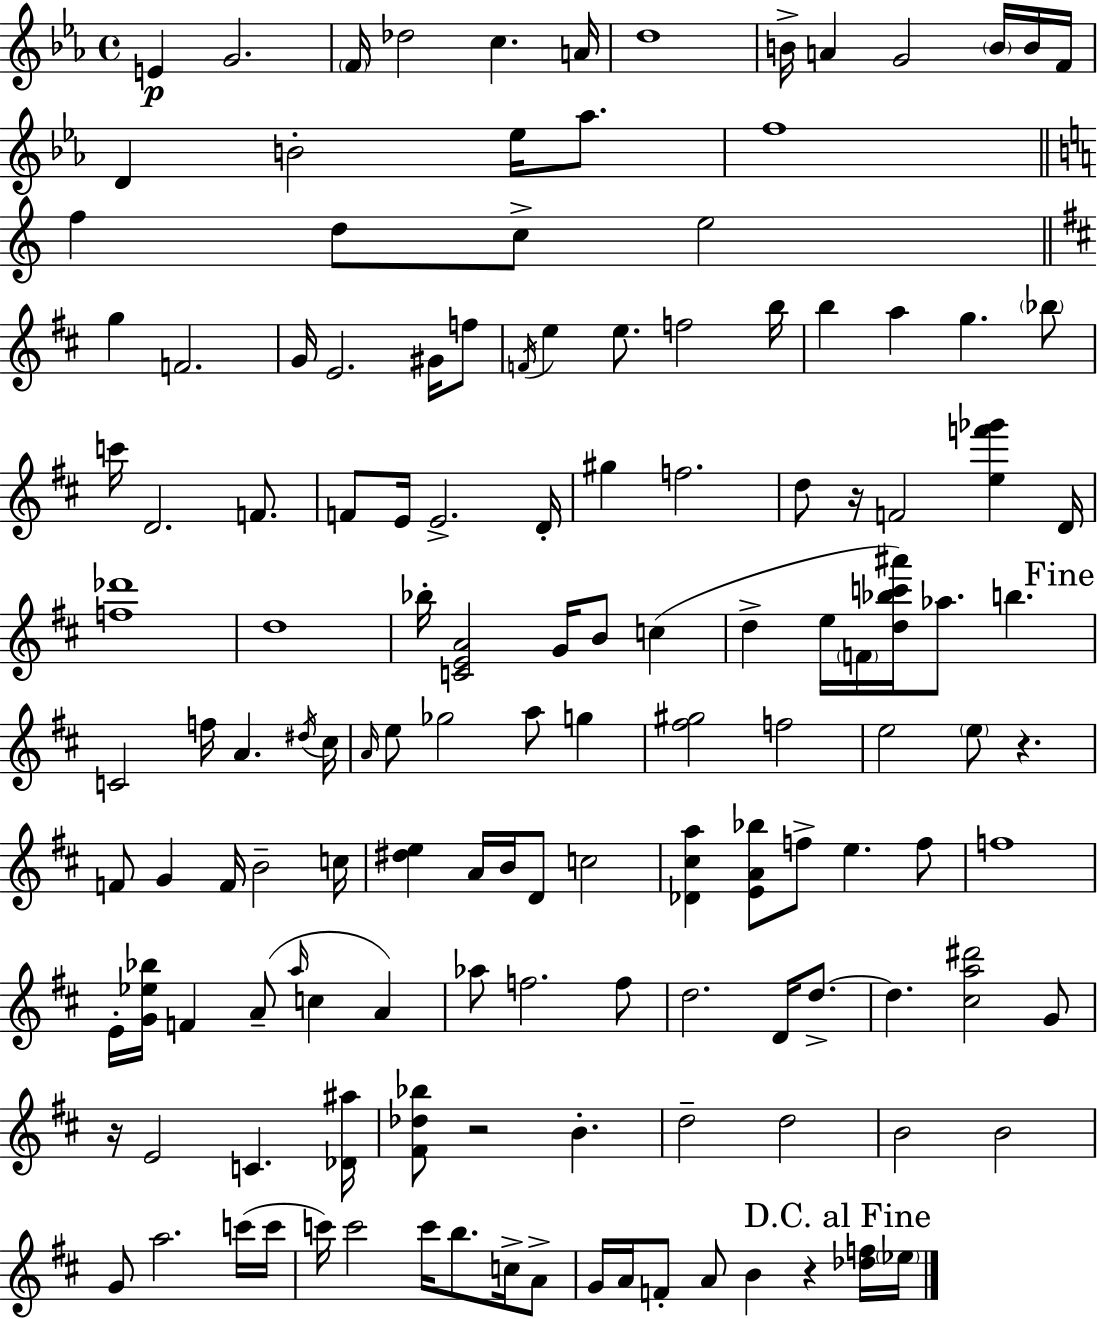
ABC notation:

X:1
T:
M:C
L:1/8
K:Cm
!p!=E2 G6 | F/2 _d4 c3 =A/2 | d8 | !accent!=B/2 =A2 G4 =B/2 =B/2 F/2 |
D2 .=B4 e/2 a3/2 | f8 ||
K:C
f2 d !accent!c e4 ||
K:Bm
g2 =F6 | G/2 E6 ^G/2 =f | {/=F/2} e2 e3/2 =f4 b/2 | b2 a2 g3 _b |
=c'/2 D6 =F3/2 | =F E/2 !accent!E6 .D/2 | ^g2 =f6 | d z/2 =F4 [e=f'_g']2 D/2 |
[=f_d']8 | d8 | ._b/2 [=CEA]4 G/2 =B (=c2 | !accent!d2 e/2 =F/2 [d_b=c'^a']/2) _a3/2 =b3 "^Fine"|
=C4 =f/2 A3 {/^d/2} ^c/2 | {A/2} e _g4 a =g2 | [f^g]4 =f4 | e4 e z3 |
=F G2 =F/2 !tenuto!B4 =c/2 | [^de]2 A/2 B/2 =D =c4 | [_Dca]2 [EA_b] !accent!=f e3 =f | =f8 |
.E/2 [G_e_b]/2 =F2 (!tenuto!A {a/2} =c2 A2) | _a =f6 =f | d6 D/2 !accent!d3/2- | d3 [ca^d']4 G |
z/2 E4 =C3 [_D^a]/2 | [F_d_b] z4 .=B3 | !tenuto!d4 d4 | B4 B4 |
G a6 (=c'/2 =c'/2 | =c'/2) =c'4 =c'/2 b3/2 !accent!=c/2 !accent!A | G/2 A/2 .=F A B2 z2 [_d=f]/2 _e/2 "^D.C. al Fine"|]